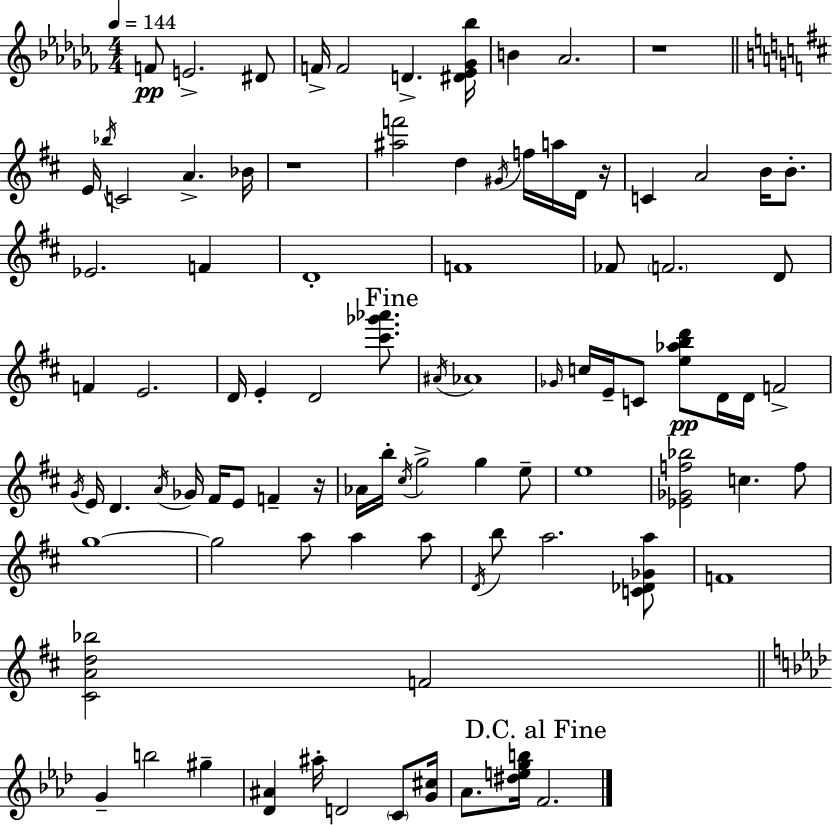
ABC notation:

X:1
T:
M:4/4
L:1/8
Q:1/4=144
K:Abm
!pp!=F !accent!=E6 ^D | !accent!=F/2 =F4 !accent!=D3 [^DEGb]/2 | =B2 A6 | z8 ||
K:D
E/2 {/_b/2} =C4 !accent!A3 _B/2 | z8 | [^a=f']4 d2 {/^G/2} =f/2 =a/2 D/2 z/2 | =C2 A4 B/2 .B3/2 |
_E6 =F2 | .D8 | =F8 | _F =F6 D |
=F2 E6 | D/2 .E2 D4 [c'_g'_a']3/2 "^Fine"| {/^A/2} _A8 | {_G/2} =c/2 !tenuto!E/2 =C !pp![e_abd'] D/2 D/2 !accent!=F4 |
{/G/2} E/2 D3 {/A/2} _G/2 F/2 E !tenuto!=F2 z/2 | _A/2 .b/2 {/c/2} !accent!g4 g2 !tenuto!e | e8 | [_E_G=f_b]4 =c3 =f |
g8- | g4 a a2 a | {/D/2} b a6 [=C_D_Ga] | =F8 |
[CAd_b]4 =F4 ||
K:Ab
!tenuto!G2 =b4 !tenuto!^g2 | [D^A]2 .^a/2 =D4 C [G^c]/2 | A3/2 [^d=eg=b]/2 F6 "^D.C. al Fine"|]